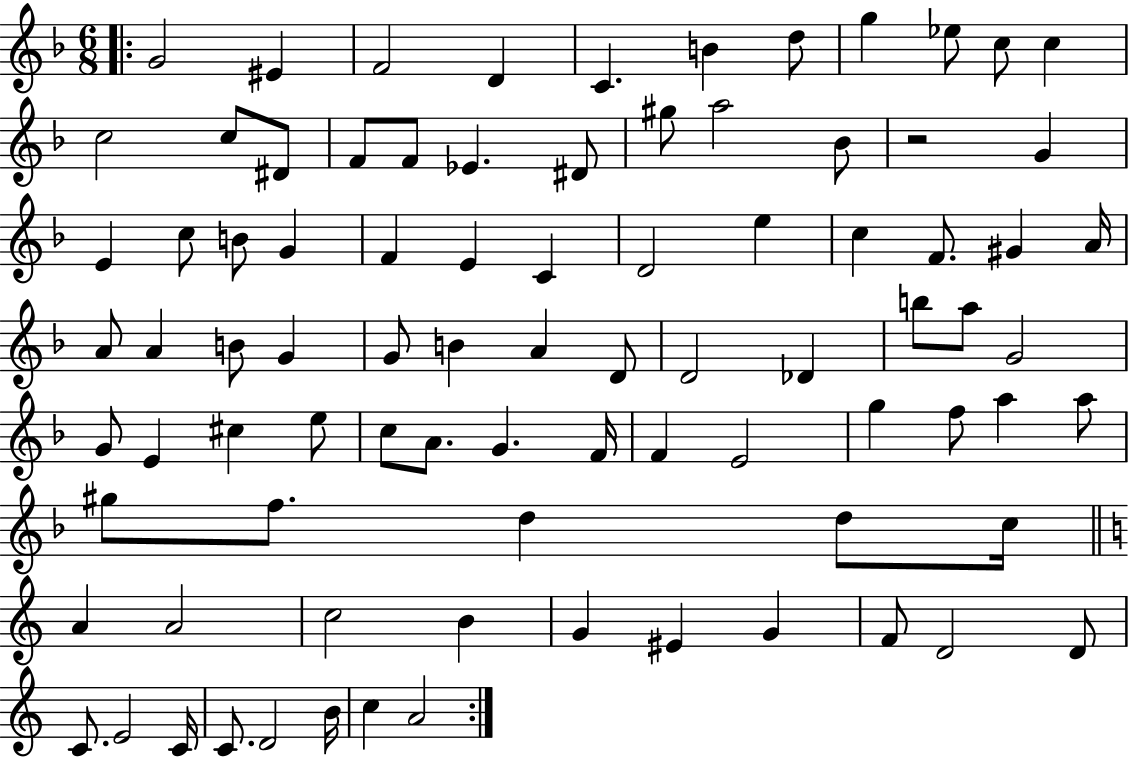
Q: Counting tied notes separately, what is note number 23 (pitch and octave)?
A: E4